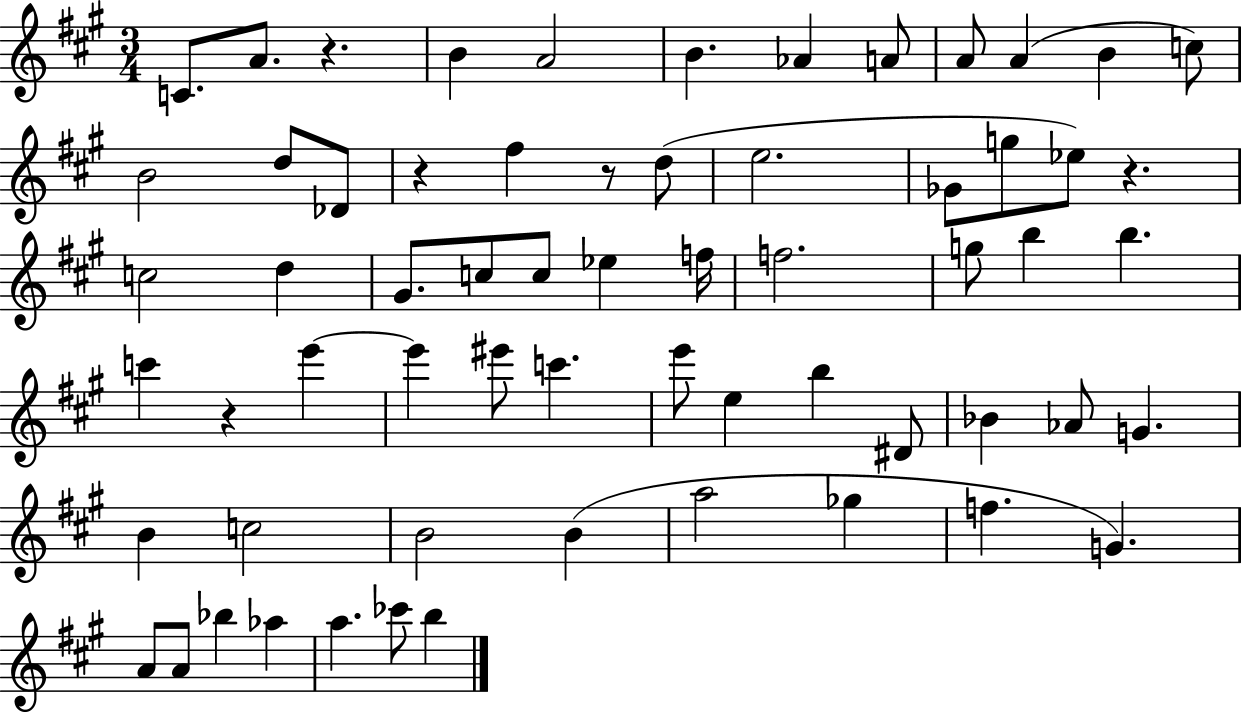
{
  \clef treble
  \numericTimeSignature
  \time 3/4
  \key a \major
  c'8. a'8. r4. | b'4 a'2 | b'4. aes'4 a'8 | a'8 a'4( b'4 c''8) | \break b'2 d''8 des'8 | r4 fis''4 r8 d''8( | e''2. | ges'8 g''8 ees''8) r4. | \break c''2 d''4 | gis'8. c''8 c''8 ees''4 f''16 | f''2. | g''8 b''4 b''4. | \break c'''4 r4 e'''4~ | e'''4 eis'''8 c'''4. | e'''8 e''4 b''4 dis'8 | bes'4 aes'8 g'4. | \break b'4 c''2 | b'2 b'4( | a''2 ges''4 | f''4. g'4.) | \break a'8 a'8 bes''4 aes''4 | a''4. ces'''8 b''4 | \bar "|."
}